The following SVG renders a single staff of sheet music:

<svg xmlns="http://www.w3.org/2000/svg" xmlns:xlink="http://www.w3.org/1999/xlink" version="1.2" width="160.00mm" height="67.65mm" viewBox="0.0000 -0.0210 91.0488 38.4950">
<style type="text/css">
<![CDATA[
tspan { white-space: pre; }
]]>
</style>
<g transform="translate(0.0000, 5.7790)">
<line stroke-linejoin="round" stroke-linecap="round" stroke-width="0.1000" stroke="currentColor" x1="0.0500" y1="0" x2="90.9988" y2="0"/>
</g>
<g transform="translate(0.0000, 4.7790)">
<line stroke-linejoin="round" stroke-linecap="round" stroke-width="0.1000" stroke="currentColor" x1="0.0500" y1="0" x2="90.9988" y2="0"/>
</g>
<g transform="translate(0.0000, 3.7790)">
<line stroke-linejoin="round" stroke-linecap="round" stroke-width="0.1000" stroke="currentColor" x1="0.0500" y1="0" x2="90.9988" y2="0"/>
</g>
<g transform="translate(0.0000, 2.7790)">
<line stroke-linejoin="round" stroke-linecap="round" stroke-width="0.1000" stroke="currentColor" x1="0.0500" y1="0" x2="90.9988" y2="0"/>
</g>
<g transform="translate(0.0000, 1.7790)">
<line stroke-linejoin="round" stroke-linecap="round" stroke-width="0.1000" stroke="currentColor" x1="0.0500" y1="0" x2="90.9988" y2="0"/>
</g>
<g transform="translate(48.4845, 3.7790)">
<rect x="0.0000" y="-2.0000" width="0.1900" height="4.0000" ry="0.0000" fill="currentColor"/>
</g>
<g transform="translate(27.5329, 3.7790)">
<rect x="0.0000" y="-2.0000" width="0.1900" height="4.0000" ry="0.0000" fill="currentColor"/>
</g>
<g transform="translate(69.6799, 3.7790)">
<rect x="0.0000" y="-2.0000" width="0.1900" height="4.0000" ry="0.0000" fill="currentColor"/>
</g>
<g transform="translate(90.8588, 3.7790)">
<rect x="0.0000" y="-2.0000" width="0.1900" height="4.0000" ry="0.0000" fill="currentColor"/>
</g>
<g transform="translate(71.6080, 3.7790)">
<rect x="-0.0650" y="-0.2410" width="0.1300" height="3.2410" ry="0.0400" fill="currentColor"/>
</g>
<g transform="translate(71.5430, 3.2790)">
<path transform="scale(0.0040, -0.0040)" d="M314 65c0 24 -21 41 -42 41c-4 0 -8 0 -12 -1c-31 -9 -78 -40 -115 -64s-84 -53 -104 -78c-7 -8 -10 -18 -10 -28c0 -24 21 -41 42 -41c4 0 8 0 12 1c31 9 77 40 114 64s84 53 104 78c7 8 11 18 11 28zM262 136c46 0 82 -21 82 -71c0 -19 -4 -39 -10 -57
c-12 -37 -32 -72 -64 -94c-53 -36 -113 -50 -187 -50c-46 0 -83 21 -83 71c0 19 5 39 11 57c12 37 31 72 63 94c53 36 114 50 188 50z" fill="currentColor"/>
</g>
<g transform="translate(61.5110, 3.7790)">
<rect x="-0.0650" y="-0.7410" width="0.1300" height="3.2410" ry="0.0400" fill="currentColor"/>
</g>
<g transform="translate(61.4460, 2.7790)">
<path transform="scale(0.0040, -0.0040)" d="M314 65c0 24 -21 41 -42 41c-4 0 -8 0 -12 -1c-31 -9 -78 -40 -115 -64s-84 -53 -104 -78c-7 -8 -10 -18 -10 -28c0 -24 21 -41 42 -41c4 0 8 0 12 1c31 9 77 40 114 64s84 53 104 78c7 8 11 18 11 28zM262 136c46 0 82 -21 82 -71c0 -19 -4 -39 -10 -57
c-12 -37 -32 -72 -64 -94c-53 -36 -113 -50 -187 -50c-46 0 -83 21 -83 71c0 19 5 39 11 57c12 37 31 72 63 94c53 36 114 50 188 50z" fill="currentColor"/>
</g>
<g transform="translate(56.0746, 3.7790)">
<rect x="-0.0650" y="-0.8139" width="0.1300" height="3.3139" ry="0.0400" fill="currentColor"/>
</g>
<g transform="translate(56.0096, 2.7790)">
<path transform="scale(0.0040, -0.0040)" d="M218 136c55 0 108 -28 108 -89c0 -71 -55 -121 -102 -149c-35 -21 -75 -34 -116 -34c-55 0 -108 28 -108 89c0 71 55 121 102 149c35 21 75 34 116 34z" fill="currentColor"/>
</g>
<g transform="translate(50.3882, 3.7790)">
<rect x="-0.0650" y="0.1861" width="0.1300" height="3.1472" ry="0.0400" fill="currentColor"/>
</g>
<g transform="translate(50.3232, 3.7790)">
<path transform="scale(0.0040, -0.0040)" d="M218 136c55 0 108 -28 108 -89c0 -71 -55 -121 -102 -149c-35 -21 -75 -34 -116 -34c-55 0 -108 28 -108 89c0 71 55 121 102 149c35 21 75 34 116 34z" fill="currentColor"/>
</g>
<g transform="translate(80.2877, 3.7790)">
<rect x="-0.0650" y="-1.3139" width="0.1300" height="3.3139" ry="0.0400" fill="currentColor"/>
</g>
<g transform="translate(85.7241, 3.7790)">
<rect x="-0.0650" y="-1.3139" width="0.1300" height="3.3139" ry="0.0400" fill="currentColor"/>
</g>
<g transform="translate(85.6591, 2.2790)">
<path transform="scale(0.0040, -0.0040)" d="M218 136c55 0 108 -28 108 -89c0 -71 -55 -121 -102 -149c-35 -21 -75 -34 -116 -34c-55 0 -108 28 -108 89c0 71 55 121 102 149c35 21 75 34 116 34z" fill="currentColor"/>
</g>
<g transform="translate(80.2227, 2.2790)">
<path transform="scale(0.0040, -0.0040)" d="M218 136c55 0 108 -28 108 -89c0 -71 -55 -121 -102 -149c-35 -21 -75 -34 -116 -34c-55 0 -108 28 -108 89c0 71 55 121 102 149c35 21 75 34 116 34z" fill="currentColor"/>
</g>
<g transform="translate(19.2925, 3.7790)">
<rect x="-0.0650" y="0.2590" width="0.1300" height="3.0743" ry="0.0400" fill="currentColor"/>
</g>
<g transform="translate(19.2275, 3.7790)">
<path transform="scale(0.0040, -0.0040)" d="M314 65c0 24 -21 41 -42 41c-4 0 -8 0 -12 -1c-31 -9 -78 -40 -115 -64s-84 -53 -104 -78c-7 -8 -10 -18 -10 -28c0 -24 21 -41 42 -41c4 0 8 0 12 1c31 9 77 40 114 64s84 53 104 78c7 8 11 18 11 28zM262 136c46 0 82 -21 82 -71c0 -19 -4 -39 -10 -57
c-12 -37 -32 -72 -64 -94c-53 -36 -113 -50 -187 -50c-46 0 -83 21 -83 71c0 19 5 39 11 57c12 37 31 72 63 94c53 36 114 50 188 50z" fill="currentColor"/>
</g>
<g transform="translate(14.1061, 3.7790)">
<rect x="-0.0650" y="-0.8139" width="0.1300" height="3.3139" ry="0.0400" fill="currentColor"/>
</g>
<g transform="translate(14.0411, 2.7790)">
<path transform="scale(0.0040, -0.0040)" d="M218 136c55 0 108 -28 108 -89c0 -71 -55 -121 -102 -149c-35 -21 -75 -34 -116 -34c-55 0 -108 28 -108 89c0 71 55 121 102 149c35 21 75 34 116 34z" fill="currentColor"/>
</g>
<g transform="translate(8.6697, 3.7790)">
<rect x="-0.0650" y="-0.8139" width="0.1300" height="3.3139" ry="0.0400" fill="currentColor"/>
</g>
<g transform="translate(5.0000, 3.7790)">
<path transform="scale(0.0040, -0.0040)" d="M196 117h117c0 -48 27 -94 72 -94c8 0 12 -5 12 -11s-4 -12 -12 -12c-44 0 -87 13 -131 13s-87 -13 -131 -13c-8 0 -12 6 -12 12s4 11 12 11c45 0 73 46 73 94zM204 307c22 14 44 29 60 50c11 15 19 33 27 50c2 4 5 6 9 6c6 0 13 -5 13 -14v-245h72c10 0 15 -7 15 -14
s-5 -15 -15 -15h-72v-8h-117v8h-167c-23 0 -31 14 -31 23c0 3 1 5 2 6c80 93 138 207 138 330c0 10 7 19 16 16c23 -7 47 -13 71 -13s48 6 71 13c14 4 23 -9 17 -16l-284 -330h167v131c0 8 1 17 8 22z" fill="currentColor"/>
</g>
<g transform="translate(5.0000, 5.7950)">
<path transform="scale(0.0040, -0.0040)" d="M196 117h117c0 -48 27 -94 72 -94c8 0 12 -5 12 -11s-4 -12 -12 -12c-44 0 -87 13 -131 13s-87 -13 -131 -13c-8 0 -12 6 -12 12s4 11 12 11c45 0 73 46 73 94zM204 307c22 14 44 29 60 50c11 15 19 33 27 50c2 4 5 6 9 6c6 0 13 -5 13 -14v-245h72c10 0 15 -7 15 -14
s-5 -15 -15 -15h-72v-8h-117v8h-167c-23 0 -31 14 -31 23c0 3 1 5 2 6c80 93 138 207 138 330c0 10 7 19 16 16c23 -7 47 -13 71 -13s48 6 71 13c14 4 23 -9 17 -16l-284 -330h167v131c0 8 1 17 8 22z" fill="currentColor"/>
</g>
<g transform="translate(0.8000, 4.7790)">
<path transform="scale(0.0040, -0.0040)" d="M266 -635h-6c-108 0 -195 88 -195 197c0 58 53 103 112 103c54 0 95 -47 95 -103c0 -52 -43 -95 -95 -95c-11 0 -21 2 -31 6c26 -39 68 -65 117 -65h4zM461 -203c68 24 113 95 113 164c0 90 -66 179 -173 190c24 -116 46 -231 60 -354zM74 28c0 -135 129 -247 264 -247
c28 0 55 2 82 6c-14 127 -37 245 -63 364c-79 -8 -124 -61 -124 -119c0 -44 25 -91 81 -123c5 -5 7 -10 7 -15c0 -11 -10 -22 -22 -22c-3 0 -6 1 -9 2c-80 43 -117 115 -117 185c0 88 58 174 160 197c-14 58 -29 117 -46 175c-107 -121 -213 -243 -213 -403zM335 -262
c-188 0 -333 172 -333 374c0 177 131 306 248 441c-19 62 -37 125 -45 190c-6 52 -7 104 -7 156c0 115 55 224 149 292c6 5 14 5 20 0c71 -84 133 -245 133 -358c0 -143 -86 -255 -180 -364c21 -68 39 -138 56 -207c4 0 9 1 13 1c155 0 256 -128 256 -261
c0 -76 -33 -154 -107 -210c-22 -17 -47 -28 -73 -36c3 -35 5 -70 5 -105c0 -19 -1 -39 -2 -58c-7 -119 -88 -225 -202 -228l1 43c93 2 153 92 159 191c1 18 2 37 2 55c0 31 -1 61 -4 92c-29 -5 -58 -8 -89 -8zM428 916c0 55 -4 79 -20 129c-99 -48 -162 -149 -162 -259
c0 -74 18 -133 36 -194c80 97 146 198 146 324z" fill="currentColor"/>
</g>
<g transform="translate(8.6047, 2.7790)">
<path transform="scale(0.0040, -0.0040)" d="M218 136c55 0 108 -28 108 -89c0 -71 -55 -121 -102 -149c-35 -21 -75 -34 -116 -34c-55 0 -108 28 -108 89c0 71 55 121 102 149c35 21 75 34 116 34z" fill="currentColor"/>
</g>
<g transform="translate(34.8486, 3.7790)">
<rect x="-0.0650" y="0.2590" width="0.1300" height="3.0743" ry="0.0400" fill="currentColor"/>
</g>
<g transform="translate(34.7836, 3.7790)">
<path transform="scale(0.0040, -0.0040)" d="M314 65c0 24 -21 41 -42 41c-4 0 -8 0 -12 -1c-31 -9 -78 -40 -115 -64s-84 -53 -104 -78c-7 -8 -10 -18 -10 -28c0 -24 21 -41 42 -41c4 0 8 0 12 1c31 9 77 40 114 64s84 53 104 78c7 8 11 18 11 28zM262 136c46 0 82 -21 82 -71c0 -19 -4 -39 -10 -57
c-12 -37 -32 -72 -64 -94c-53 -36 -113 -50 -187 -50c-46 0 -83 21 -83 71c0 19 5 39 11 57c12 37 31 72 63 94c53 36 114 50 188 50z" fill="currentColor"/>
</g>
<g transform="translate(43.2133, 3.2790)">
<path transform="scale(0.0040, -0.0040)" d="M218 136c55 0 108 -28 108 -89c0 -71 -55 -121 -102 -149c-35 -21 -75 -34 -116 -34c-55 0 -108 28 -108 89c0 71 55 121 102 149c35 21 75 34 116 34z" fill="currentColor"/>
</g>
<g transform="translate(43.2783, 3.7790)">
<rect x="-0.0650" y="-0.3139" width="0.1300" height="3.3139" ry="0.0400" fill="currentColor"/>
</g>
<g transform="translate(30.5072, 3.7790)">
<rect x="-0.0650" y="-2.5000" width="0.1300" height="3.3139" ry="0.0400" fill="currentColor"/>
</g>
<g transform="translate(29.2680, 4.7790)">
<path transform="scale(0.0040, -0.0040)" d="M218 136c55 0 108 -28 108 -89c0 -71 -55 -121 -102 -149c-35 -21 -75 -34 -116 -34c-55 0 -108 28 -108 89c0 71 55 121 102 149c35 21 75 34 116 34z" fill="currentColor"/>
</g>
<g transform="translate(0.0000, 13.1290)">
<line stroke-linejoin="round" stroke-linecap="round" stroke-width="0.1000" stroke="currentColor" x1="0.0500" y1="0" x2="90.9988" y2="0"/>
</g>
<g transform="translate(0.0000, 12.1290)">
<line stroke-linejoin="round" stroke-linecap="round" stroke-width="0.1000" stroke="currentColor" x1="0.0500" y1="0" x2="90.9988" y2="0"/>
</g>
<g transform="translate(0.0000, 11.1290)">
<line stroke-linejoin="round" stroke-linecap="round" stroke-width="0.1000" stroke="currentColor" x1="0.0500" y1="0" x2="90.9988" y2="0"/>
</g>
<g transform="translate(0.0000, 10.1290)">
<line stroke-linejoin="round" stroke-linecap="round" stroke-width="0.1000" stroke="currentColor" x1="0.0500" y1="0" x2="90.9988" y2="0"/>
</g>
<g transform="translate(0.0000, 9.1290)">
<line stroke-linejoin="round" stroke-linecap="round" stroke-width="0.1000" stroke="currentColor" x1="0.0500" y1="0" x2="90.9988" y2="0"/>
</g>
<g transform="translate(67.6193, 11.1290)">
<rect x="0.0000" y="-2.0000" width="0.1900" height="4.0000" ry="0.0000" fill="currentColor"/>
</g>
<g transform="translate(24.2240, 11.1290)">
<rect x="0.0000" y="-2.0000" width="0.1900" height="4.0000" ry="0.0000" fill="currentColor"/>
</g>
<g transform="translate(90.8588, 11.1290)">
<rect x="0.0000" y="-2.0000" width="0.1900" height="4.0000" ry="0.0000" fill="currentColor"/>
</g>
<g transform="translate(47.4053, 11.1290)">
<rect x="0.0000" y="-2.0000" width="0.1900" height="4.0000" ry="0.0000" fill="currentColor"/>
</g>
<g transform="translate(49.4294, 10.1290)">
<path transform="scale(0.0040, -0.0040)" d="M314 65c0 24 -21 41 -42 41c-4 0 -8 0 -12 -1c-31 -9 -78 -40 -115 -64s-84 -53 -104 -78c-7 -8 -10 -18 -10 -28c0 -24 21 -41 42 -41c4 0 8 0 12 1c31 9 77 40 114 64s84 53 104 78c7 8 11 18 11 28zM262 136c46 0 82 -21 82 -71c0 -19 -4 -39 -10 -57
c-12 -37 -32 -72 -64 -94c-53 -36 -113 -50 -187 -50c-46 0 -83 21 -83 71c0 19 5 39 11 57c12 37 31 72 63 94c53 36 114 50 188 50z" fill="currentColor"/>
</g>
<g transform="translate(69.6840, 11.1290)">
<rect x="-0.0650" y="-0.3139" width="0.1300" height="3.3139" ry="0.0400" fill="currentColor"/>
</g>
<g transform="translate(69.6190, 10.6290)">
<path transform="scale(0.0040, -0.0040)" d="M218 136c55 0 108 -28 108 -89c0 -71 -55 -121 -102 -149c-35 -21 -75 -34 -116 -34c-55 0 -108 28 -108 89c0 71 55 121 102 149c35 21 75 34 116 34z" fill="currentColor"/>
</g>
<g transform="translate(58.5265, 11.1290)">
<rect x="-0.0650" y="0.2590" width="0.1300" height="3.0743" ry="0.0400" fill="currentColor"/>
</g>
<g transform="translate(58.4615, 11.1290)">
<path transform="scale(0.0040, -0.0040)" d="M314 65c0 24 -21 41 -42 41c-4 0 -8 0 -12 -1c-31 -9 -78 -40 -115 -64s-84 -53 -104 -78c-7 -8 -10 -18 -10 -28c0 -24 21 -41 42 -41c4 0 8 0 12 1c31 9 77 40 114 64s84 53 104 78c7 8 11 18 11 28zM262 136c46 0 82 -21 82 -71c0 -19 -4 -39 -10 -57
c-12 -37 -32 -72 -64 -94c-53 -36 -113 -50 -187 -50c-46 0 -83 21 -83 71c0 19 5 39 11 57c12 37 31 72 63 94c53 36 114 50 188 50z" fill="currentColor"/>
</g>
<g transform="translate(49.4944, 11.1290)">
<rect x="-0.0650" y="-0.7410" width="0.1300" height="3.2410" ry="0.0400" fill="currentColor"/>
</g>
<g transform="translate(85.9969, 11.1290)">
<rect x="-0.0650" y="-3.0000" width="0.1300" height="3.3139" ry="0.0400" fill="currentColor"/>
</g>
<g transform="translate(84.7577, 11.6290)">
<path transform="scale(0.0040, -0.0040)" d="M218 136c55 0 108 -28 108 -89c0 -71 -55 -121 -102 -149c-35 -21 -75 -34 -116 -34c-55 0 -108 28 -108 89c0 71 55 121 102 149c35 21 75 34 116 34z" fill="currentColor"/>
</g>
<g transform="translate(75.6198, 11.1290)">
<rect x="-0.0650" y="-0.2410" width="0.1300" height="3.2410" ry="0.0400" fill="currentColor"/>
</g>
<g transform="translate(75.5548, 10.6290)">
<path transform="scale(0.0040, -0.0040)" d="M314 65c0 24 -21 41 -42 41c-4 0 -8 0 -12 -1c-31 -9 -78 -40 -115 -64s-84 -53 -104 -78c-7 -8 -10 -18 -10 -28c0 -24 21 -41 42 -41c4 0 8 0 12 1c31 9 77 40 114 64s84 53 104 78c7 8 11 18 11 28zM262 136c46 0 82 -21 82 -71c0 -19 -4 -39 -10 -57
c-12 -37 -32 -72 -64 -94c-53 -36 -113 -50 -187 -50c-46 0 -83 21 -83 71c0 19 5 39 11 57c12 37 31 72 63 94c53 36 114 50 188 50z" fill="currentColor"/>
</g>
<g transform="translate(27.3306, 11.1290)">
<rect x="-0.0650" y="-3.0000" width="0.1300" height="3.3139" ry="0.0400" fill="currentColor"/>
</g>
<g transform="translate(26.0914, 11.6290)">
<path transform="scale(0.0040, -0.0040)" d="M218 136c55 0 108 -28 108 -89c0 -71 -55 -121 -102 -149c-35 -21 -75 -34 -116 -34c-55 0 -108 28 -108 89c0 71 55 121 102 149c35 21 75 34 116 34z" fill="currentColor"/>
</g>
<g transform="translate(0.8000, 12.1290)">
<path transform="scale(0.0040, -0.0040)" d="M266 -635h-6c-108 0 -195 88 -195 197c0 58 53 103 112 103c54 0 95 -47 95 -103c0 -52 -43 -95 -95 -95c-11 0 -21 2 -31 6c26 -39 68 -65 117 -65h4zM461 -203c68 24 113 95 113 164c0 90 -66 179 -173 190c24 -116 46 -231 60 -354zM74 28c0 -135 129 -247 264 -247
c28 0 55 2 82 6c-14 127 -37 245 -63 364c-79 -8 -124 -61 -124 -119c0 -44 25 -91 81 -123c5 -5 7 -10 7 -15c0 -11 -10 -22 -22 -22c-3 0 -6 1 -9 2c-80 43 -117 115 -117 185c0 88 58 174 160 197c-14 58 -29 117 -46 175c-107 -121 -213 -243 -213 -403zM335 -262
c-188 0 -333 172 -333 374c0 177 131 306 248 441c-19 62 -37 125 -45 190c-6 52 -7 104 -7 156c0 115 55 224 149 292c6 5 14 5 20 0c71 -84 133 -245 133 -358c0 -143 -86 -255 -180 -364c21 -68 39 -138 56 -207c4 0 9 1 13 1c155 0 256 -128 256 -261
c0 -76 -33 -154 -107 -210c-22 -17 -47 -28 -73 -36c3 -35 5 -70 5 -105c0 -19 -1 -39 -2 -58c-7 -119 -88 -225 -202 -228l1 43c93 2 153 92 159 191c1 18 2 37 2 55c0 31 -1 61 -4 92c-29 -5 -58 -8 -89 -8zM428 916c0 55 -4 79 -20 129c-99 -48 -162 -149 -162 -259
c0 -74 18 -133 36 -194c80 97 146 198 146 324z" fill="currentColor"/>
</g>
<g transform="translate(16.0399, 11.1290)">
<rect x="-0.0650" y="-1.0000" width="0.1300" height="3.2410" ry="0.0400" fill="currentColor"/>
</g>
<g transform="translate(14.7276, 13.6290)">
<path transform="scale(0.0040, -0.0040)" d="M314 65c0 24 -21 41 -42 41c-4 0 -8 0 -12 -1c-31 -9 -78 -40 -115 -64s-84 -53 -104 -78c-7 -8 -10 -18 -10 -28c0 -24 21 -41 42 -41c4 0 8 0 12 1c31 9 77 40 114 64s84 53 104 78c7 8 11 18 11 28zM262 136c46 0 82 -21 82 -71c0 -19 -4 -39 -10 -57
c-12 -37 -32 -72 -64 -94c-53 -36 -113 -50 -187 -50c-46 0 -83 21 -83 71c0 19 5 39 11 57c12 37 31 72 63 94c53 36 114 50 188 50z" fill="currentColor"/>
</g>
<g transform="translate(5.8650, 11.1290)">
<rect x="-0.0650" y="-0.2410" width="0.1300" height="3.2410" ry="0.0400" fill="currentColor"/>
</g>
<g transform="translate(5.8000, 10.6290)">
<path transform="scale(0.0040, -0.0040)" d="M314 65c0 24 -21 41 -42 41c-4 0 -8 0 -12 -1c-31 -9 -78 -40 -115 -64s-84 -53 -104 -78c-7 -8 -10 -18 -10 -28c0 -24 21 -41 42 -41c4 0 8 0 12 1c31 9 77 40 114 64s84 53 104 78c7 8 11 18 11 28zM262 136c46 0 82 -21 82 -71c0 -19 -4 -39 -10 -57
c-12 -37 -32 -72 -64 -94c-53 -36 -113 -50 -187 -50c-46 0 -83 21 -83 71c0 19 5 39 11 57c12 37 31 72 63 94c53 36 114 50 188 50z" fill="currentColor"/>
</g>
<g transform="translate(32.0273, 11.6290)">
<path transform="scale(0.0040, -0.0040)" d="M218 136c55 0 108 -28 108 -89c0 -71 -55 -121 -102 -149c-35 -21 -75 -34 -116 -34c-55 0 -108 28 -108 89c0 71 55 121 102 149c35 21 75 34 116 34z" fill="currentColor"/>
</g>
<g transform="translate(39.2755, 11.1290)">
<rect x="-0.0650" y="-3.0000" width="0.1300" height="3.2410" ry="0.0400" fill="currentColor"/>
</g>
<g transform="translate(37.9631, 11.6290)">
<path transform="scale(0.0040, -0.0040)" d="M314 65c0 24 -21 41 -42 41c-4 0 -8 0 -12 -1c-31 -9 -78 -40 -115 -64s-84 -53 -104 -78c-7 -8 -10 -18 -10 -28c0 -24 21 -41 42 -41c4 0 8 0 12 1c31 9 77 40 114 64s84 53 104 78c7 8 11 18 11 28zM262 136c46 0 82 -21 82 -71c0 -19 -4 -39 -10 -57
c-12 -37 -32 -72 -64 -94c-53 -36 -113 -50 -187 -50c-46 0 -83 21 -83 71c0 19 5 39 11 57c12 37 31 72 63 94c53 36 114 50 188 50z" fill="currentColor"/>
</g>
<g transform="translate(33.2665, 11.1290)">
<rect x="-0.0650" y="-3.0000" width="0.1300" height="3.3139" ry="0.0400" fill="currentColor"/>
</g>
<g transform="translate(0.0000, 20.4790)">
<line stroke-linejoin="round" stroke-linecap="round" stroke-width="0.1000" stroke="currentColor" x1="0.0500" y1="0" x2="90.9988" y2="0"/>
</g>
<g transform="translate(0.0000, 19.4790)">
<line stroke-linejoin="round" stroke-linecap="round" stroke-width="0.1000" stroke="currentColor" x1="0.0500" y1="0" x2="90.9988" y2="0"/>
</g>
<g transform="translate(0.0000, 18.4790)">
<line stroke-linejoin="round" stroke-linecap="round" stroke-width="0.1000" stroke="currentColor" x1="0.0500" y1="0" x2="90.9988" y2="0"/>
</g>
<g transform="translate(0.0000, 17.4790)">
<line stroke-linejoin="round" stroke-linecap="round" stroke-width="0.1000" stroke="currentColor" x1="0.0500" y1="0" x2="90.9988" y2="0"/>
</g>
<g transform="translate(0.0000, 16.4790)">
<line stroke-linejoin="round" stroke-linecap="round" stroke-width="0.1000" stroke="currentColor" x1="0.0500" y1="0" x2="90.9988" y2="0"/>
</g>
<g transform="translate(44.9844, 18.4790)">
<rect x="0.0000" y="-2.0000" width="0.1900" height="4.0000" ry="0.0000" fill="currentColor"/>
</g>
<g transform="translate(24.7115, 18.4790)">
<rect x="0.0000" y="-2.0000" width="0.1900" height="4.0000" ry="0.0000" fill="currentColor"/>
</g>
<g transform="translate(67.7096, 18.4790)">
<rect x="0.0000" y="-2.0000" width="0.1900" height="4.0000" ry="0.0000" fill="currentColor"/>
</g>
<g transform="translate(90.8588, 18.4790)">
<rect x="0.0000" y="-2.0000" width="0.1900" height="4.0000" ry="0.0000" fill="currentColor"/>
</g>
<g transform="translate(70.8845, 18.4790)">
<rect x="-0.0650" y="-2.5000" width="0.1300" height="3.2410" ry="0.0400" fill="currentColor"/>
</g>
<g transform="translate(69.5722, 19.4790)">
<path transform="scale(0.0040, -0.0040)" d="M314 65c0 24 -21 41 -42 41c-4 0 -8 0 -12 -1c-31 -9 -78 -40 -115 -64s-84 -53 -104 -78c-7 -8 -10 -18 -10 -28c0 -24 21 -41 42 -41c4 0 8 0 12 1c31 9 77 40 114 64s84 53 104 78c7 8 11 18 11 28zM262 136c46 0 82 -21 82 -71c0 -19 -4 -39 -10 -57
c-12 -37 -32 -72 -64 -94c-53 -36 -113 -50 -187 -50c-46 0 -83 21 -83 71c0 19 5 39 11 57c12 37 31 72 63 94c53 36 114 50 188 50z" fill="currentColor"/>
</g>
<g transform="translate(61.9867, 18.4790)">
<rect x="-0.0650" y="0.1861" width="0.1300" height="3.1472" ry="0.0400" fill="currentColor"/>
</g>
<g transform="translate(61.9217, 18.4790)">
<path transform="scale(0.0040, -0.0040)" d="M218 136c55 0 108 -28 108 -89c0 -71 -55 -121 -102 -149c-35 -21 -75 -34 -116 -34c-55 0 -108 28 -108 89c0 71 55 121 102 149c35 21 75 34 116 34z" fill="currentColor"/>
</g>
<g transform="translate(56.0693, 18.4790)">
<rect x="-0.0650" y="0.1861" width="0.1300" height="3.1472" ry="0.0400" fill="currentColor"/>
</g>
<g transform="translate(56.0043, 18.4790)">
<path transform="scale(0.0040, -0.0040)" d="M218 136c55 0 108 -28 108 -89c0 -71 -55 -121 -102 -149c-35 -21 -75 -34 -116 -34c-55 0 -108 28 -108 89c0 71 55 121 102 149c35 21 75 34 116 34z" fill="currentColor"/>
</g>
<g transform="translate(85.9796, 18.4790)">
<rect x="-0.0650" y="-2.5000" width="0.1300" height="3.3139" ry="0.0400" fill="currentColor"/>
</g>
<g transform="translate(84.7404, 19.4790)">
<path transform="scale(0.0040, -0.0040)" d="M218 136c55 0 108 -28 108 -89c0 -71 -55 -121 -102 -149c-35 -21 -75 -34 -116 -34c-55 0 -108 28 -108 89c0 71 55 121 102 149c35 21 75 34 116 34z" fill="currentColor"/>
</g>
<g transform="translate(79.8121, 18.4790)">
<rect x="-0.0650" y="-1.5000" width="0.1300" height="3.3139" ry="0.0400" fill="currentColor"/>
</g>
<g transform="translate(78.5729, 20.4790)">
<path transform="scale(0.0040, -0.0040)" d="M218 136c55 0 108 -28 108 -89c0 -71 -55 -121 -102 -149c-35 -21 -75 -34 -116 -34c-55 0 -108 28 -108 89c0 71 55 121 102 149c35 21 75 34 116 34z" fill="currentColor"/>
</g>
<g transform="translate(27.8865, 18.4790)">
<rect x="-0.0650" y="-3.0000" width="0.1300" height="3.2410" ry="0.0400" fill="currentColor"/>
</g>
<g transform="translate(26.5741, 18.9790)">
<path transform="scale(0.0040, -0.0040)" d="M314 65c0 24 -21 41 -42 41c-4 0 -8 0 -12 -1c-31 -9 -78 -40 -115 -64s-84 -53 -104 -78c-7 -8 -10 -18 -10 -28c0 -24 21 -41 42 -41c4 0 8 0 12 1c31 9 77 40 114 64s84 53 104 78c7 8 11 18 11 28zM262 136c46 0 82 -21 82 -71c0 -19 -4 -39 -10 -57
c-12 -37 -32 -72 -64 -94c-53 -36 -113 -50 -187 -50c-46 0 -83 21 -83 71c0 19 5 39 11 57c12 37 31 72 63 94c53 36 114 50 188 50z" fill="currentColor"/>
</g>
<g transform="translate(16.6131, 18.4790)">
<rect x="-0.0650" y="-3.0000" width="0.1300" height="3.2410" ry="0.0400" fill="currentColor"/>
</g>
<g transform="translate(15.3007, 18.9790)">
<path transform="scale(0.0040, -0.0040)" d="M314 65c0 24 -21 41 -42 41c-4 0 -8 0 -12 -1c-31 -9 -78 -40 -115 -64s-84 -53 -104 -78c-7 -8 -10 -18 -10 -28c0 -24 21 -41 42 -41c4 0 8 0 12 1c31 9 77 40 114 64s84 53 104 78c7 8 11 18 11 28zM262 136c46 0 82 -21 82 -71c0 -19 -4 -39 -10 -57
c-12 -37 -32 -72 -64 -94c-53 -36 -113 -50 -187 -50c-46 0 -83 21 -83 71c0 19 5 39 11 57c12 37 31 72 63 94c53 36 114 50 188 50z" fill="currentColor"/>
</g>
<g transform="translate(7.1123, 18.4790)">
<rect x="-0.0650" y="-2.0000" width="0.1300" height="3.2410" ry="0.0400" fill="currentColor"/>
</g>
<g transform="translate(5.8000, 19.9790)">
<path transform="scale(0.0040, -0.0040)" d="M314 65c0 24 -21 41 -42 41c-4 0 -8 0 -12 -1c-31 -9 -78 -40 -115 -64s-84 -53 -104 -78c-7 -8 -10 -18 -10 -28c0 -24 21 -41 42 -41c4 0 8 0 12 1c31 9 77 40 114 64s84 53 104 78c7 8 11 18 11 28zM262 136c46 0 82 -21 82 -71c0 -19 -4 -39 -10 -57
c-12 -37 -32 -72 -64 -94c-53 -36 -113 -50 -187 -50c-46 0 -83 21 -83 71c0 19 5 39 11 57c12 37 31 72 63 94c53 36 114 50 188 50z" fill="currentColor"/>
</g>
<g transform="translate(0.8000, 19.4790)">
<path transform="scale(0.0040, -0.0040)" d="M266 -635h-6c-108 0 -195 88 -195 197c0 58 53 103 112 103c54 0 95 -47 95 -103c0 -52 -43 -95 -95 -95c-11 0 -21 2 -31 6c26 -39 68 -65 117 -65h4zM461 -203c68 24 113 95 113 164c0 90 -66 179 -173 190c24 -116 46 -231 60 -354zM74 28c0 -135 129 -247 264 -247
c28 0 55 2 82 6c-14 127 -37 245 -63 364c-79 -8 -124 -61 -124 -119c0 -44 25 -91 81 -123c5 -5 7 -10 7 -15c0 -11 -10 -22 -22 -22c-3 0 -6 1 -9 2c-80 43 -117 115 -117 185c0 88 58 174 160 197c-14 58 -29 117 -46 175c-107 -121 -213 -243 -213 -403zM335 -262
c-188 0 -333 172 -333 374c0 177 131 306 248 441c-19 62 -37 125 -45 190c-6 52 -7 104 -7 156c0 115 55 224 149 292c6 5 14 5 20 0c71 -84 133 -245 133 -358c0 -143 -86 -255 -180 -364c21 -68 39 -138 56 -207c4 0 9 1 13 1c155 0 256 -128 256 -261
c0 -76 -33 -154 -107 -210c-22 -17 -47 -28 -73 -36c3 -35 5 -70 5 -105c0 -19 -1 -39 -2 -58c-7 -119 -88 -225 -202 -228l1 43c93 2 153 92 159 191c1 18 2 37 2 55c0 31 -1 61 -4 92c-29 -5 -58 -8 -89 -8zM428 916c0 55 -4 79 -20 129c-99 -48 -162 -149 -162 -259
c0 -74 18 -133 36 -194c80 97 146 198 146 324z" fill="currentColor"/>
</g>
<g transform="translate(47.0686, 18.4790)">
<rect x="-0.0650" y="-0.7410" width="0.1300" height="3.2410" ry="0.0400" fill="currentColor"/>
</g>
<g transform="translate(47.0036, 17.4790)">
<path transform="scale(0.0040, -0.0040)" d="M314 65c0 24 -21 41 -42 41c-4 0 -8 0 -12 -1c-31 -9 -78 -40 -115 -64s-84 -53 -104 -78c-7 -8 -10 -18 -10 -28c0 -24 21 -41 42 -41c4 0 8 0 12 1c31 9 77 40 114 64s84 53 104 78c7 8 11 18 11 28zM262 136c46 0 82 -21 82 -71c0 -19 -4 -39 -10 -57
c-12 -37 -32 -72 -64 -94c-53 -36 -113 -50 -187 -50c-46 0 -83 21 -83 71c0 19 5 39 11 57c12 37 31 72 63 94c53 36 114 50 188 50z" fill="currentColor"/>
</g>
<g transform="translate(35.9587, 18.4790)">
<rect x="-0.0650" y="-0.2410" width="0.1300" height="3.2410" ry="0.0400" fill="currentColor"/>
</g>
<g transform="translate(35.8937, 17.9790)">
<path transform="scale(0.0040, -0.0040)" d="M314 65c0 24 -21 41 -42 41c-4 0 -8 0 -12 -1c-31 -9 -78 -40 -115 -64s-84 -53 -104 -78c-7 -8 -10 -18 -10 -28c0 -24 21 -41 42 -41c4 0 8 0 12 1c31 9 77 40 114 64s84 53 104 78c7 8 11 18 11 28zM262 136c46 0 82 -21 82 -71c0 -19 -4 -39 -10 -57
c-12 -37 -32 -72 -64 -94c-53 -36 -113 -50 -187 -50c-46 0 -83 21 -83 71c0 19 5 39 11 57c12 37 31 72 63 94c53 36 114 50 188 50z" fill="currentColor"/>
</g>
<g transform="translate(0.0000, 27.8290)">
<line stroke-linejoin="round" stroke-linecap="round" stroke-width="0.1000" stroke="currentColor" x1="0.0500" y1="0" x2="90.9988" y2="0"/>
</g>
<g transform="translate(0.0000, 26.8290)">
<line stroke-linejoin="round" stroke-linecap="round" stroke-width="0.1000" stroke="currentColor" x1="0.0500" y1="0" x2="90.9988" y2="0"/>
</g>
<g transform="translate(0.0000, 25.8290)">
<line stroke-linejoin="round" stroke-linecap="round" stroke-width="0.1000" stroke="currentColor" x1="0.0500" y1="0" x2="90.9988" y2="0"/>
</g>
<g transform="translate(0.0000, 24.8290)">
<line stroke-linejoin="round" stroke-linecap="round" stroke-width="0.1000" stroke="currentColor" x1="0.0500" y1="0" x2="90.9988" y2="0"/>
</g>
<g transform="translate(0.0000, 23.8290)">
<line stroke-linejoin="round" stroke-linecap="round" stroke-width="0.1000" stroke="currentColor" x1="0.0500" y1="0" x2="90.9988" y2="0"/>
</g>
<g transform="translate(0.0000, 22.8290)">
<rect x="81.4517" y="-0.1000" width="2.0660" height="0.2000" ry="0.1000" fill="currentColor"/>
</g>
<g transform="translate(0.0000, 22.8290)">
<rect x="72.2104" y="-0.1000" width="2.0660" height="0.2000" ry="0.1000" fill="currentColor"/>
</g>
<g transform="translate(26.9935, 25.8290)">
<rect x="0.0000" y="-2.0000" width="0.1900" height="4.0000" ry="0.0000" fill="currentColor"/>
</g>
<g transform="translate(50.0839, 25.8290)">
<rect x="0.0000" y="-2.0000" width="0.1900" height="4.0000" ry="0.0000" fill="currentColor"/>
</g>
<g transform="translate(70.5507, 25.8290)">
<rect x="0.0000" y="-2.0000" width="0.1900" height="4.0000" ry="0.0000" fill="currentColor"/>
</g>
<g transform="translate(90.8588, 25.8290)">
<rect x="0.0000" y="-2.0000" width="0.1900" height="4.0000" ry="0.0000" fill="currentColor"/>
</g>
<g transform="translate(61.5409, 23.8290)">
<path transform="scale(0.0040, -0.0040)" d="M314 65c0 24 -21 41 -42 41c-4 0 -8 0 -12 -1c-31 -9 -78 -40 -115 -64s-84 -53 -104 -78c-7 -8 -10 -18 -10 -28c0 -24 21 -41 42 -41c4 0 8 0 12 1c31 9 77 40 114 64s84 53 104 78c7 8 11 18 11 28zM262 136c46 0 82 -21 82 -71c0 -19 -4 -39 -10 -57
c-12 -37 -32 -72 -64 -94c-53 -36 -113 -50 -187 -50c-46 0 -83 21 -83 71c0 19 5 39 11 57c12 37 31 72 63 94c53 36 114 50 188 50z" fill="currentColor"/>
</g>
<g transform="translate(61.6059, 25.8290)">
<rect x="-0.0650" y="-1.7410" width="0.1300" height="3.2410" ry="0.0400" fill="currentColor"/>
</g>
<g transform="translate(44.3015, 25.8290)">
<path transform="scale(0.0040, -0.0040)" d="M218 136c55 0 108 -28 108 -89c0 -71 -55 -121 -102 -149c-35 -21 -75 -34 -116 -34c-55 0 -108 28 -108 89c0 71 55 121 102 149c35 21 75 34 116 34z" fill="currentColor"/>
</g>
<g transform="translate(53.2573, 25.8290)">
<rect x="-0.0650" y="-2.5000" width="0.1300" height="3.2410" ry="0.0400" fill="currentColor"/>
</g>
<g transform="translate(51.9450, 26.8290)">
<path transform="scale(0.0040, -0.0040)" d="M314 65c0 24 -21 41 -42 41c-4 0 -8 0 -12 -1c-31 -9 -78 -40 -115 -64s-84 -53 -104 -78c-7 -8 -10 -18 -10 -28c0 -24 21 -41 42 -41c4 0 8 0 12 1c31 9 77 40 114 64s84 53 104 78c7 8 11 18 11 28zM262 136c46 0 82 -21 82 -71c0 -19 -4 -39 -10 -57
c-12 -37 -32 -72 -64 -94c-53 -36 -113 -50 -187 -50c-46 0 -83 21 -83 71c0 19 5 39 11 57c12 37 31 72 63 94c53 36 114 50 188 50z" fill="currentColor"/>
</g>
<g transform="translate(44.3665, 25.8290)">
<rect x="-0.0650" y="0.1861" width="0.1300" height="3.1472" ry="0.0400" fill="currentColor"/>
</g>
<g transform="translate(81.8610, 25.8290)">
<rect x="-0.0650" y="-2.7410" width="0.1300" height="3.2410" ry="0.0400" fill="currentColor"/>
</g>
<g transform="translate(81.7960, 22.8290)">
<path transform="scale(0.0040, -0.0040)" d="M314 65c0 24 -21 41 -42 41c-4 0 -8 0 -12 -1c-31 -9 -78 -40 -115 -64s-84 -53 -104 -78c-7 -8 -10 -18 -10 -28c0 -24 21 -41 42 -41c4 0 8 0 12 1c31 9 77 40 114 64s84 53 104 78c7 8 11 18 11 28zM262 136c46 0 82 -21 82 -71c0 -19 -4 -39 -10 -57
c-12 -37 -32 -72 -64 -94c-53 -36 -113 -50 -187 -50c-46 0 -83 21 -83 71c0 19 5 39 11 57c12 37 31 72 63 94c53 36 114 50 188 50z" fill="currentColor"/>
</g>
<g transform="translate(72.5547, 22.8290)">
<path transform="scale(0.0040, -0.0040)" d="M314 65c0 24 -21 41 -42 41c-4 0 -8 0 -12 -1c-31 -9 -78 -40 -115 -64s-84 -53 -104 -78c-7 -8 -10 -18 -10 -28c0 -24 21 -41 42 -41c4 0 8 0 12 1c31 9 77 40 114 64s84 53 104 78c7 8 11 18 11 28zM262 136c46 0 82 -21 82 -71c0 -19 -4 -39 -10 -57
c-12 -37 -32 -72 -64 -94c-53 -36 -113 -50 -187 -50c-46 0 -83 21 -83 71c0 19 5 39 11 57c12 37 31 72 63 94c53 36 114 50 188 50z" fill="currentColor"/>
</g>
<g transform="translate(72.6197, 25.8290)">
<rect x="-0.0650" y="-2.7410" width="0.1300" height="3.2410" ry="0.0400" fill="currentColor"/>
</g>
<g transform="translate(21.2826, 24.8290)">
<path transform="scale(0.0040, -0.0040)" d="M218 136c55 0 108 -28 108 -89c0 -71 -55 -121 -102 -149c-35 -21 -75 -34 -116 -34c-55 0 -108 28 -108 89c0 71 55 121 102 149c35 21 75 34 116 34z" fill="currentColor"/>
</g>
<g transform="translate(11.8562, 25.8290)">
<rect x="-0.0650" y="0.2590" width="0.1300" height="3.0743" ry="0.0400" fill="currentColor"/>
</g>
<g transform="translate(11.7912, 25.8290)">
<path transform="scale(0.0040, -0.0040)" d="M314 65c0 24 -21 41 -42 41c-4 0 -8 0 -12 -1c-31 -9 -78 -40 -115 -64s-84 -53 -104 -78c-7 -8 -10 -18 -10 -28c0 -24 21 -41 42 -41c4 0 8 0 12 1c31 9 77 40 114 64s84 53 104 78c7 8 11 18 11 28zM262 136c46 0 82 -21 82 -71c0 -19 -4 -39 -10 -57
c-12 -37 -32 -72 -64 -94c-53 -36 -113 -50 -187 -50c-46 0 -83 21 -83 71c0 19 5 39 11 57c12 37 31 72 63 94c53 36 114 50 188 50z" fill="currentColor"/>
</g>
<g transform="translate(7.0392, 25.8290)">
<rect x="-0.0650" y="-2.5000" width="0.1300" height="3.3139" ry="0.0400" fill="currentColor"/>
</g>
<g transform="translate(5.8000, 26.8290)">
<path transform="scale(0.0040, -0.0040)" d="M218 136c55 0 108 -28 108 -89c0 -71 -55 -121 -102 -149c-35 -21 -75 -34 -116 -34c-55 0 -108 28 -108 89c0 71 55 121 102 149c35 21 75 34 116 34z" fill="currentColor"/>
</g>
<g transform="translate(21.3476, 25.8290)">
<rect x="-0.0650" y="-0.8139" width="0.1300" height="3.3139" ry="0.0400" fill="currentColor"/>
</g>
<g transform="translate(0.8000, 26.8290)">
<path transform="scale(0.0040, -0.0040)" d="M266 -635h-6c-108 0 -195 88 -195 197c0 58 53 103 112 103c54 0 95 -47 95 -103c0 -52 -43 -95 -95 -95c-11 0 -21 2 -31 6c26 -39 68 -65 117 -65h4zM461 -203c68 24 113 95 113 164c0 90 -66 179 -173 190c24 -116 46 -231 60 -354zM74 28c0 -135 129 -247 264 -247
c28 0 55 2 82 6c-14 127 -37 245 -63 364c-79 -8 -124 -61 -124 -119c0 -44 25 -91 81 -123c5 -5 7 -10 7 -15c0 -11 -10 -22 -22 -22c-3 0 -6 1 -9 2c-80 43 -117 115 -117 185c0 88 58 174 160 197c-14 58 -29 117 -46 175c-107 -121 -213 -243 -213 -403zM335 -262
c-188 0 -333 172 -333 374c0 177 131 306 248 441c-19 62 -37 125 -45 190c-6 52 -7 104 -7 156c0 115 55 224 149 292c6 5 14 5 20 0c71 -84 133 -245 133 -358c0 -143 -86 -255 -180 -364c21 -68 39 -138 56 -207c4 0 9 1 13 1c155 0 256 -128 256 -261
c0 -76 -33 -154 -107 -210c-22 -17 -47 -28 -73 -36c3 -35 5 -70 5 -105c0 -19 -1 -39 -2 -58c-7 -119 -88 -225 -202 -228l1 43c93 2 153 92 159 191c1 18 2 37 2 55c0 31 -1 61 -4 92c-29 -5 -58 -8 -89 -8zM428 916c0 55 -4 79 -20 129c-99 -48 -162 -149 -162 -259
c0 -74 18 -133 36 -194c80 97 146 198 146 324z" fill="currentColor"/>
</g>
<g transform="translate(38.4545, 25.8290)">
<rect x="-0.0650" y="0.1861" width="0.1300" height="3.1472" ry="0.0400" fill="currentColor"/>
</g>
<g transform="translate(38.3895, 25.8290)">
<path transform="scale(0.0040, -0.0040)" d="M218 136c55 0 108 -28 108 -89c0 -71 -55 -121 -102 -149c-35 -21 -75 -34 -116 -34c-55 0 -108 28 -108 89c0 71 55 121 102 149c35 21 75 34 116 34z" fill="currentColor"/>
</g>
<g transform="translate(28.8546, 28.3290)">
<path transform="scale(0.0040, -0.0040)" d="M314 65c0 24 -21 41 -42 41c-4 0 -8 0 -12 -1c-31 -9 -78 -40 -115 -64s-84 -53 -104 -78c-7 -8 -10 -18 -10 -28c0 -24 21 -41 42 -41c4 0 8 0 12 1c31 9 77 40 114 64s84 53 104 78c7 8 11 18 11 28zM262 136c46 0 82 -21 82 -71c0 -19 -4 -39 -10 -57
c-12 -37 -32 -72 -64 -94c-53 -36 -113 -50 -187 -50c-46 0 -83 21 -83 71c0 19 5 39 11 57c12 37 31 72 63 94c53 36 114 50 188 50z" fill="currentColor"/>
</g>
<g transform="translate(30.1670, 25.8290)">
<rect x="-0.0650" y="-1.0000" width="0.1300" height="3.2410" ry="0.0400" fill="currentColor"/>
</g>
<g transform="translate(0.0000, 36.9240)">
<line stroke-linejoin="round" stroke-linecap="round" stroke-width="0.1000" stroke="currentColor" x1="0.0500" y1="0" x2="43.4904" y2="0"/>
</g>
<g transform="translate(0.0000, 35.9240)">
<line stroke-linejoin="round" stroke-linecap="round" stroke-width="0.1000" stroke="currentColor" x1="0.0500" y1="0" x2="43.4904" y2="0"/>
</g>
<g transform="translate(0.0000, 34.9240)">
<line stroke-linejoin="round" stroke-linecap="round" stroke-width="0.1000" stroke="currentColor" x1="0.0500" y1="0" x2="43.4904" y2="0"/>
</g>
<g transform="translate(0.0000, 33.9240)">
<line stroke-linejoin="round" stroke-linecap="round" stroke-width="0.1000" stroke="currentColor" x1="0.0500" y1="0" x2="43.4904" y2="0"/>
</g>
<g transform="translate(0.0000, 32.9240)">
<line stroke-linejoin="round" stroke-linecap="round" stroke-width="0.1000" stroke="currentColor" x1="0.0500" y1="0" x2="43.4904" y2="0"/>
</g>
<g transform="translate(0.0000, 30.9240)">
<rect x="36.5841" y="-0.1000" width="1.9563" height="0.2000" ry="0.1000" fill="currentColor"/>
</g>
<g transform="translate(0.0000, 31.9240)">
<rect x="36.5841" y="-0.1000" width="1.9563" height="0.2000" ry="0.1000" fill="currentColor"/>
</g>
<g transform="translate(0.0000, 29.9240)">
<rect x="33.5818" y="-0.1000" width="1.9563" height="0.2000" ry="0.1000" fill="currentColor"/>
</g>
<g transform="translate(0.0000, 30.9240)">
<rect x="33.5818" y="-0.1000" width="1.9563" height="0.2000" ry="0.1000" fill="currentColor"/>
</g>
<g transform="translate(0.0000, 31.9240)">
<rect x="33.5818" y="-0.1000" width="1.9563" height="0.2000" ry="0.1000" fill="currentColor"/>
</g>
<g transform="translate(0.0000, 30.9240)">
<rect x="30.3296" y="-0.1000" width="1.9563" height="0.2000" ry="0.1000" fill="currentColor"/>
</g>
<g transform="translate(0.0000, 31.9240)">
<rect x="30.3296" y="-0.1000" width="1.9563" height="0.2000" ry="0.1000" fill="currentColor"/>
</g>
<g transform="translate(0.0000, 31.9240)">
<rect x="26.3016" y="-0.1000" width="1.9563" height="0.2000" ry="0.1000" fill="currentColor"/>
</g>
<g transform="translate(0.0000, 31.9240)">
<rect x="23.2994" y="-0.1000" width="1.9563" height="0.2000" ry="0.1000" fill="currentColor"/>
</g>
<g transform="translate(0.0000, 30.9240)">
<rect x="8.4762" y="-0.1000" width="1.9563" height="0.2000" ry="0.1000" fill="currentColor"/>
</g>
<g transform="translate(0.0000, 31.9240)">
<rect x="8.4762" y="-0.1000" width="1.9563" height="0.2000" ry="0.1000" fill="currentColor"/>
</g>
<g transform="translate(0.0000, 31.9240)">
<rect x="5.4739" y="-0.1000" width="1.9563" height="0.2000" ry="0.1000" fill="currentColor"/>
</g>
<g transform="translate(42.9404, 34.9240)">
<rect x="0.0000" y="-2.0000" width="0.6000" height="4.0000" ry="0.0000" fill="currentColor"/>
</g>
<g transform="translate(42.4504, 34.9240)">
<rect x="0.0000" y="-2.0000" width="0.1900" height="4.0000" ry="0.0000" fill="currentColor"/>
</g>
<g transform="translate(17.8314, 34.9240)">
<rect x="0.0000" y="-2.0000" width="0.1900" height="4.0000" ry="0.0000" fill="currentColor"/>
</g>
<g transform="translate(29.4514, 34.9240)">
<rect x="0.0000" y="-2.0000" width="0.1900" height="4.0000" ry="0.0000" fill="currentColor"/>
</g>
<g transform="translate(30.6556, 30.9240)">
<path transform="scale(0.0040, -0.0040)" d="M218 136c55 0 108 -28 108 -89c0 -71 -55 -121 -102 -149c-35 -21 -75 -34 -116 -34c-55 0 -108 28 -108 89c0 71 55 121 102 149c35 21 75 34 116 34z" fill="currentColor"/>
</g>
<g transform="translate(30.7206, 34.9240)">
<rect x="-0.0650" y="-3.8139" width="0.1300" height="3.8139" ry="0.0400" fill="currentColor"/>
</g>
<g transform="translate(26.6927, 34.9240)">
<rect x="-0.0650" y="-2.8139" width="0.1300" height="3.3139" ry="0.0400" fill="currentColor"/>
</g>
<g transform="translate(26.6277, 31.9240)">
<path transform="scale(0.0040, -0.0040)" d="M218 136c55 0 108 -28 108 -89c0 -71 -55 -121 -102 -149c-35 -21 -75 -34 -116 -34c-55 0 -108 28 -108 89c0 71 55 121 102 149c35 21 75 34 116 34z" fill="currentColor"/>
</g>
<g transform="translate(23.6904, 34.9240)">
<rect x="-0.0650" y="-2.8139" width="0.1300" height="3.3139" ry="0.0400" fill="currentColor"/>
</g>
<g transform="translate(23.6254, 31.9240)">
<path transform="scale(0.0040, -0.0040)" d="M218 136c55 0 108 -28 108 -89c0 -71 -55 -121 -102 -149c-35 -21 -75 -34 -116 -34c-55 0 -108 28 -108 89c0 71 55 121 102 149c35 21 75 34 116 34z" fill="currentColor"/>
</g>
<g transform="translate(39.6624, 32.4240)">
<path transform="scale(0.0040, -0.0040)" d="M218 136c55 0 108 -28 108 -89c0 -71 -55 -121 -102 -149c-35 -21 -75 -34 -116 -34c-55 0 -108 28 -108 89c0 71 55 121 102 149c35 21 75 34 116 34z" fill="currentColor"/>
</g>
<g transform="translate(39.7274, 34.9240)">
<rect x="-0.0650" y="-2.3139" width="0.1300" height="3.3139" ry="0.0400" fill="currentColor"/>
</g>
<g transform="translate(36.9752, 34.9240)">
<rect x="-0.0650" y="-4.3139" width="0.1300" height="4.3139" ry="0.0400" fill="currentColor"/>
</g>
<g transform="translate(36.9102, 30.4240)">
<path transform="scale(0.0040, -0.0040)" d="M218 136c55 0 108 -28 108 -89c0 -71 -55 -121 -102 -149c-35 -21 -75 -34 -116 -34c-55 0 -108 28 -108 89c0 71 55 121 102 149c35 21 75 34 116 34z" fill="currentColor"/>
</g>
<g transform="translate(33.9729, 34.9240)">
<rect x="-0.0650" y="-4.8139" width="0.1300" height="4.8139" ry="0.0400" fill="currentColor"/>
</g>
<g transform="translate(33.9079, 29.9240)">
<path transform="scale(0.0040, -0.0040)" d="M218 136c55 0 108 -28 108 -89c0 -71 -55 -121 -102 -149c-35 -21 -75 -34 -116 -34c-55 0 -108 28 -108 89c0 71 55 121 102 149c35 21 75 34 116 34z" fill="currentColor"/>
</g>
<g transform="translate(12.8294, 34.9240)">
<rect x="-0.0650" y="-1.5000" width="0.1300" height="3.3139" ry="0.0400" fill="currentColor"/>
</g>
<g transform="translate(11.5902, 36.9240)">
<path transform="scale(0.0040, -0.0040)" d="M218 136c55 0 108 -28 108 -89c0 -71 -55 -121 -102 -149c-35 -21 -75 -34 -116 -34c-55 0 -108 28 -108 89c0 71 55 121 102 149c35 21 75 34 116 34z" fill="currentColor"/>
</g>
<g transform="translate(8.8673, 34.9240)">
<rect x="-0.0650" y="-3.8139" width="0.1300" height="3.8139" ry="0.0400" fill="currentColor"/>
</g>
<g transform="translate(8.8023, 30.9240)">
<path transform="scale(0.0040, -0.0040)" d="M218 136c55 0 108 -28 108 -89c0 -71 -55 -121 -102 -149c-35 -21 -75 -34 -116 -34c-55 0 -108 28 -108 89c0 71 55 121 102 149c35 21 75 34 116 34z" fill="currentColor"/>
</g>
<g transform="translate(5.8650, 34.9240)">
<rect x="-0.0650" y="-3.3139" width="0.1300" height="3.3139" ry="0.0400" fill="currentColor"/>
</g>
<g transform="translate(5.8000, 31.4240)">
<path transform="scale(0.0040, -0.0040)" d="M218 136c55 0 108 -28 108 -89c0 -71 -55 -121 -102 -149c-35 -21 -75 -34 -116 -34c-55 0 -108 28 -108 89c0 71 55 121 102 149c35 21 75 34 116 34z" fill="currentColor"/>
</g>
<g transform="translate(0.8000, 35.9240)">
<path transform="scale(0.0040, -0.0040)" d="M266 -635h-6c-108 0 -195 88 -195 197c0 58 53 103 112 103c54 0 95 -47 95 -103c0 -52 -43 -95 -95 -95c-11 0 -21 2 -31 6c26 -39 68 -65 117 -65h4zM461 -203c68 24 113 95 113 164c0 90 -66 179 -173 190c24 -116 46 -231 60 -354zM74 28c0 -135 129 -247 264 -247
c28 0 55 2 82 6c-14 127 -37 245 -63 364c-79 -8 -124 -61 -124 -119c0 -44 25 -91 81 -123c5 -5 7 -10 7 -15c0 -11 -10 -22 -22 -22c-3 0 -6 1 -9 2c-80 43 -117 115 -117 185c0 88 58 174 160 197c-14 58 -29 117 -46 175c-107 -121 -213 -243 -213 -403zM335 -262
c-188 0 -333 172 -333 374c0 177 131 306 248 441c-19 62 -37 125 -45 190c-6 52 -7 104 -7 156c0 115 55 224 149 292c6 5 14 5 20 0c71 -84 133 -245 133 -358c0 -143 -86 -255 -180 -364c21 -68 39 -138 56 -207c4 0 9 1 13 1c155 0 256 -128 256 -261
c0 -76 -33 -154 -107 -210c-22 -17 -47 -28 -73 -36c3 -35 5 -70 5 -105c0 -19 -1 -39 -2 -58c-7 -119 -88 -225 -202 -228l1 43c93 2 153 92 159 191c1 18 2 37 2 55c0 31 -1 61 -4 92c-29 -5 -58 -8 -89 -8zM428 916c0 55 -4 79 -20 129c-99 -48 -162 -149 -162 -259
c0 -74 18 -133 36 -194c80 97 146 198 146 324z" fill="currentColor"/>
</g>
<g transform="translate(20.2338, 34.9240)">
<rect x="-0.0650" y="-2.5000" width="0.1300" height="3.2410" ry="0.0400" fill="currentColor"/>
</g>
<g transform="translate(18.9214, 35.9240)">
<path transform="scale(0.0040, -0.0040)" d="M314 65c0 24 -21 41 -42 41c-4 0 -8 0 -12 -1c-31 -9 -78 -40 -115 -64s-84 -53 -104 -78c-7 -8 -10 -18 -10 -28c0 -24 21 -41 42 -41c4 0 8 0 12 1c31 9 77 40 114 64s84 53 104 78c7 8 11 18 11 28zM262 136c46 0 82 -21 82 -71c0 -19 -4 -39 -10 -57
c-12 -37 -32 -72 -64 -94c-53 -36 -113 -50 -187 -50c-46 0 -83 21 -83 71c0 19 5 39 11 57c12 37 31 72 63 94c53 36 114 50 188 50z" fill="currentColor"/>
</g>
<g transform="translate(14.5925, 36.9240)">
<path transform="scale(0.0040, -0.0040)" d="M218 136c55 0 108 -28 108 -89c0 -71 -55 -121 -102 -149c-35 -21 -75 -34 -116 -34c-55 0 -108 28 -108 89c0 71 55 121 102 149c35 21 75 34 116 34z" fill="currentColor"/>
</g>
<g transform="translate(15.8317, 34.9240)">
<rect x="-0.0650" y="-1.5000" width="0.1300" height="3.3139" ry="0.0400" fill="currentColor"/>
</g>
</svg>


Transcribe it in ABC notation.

X:1
T:
M:4/4
L:1/8
K:C
d2 d2 B4 | G2 B4 c2 | B2 d2 d4 | c4 e2 e2 |
c4 D4 | A2 A2 A4 | d4 B4 | c2 c4 A2 |
F4 A4 | A4 c4 | d4 B2 B2 | G4 E2 G2 |
G2 B4 d2 | D4 B2 B2 | G4 f4 | a4 a4 |
b2 c'2 E2 E2 | G4 a2 a2 | c'2 e'2 d'2 g2 |]